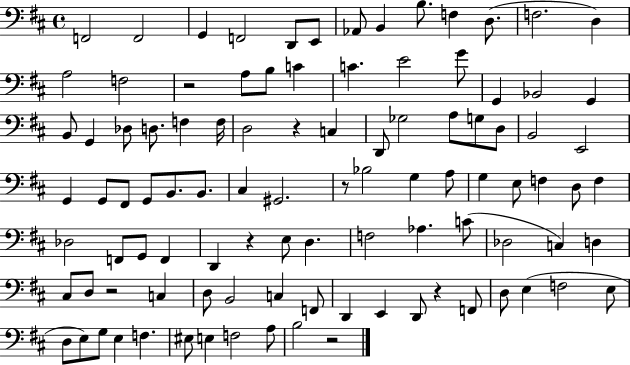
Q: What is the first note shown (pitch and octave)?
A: F2